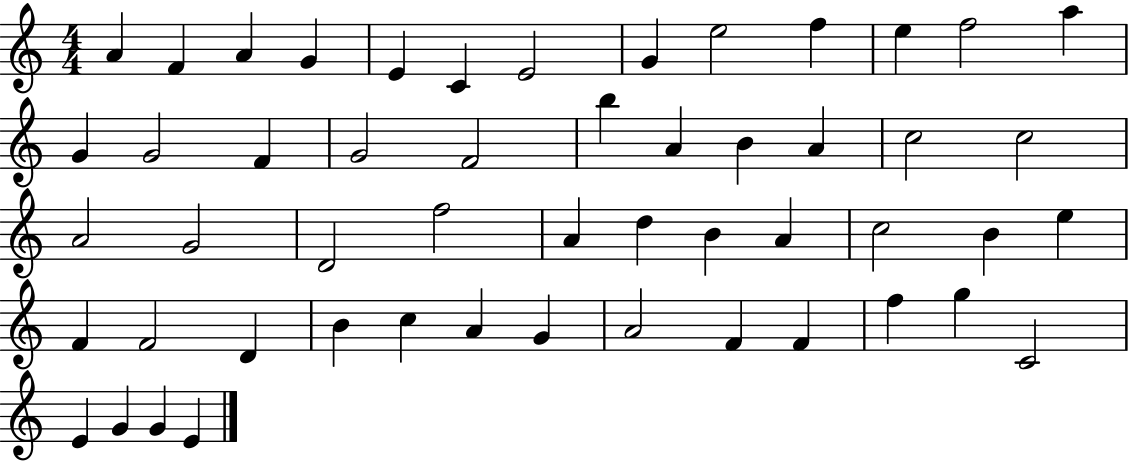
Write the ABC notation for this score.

X:1
T:
M:4/4
L:1/8
K:C
A2 F2 A2 G2 | E2 C2 E4 | G2 e4 f2 | e2 f4 a2 |
G2 G4 F2 | G4 F4 | b2 A2 B2 A2 | c4 c4 |
A4 G4 | D4 f4 | A2 d2 B2 A2 | c4 B2 e2 |
F2 F4 D2 | B2 c2 A2 G2 | A4 F2 F2 | f2 g2 C4 |
E2 G2 G2 E2 |]